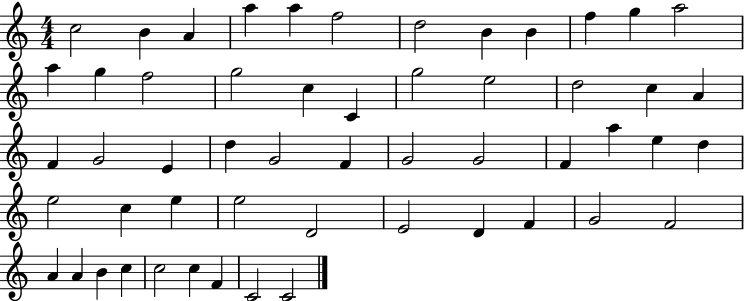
{
  \clef treble
  \numericTimeSignature
  \time 4/4
  \key c \major
  c''2 b'4 a'4 | a''4 a''4 f''2 | d''2 b'4 b'4 | f''4 g''4 a''2 | \break a''4 g''4 f''2 | g''2 c''4 c'4 | g''2 e''2 | d''2 c''4 a'4 | \break f'4 g'2 e'4 | d''4 g'2 f'4 | g'2 g'2 | f'4 a''4 e''4 d''4 | \break e''2 c''4 e''4 | e''2 d'2 | e'2 d'4 f'4 | g'2 f'2 | \break a'4 a'4 b'4 c''4 | c''2 c''4 f'4 | c'2 c'2 | \bar "|."
}